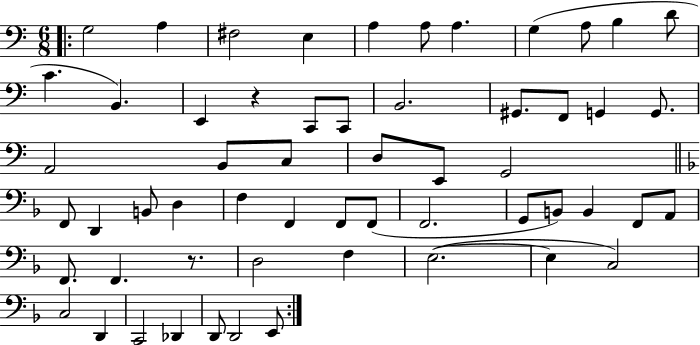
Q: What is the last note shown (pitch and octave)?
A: E2